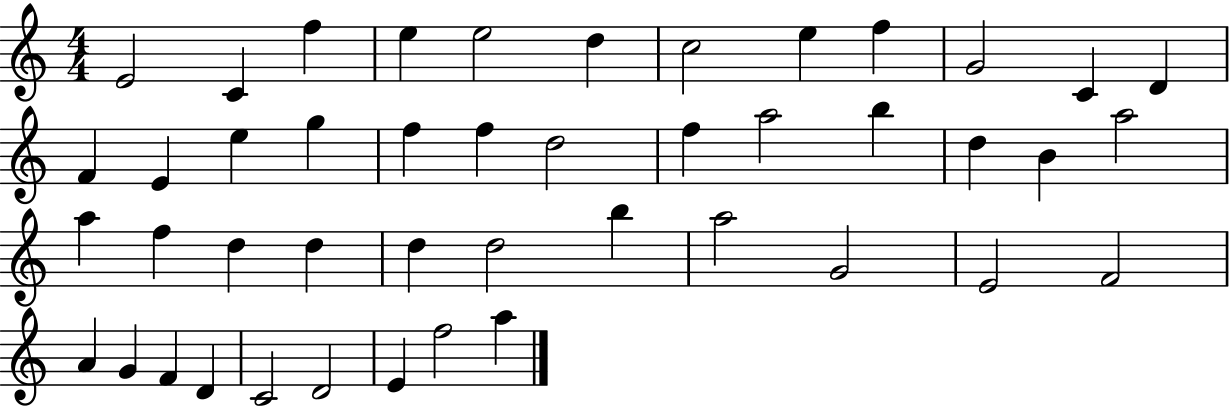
{
  \clef treble
  \numericTimeSignature
  \time 4/4
  \key c \major
  e'2 c'4 f''4 | e''4 e''2 d''4 | c''2 e''4 f''4 | g'2 c'4 d'4 | \break f'4 e'4 e''4 g''4 | f''4 f''4 d''2 | f''4 a''2 b''4 | d''4 b'4 a''2 | \break a''4 f''4 d''4 d''4 | d''4 d''2 b''4 | a''2 g'2 | e'2 f'2 | \break a'4 g'4 f'4 d'4 | c'2 d'2 | e'4 f''2 a''4 | \bar "|."
}